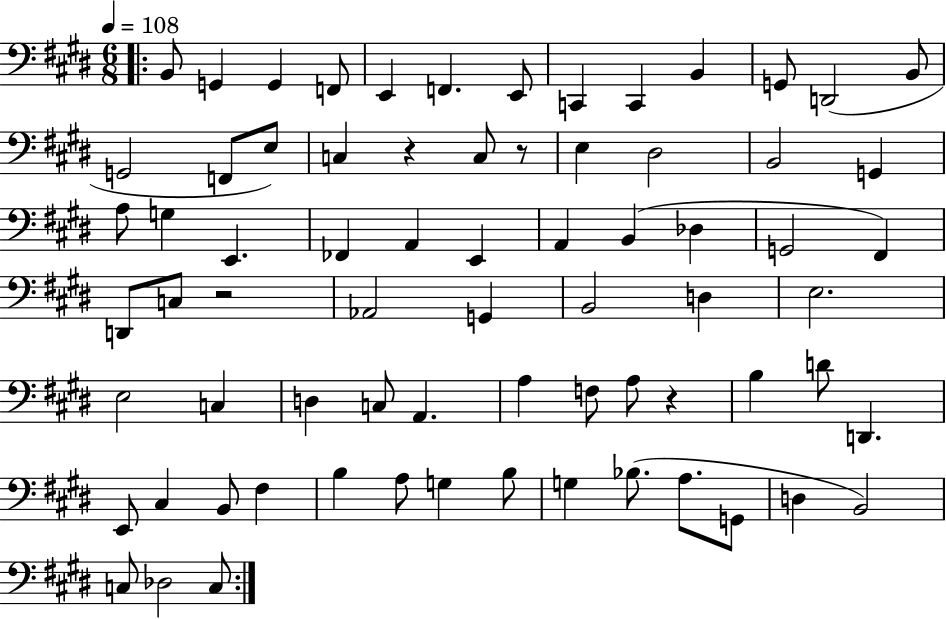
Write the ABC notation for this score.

X:1
T:
M:6/8
L:1/8
Q:1/4=108
K:E clef=bass
|: B,, =G,,2 =G,,2 =F,, | E,,2 =F,,3 E,, | =C,,2 =C,,2 B,,2 | =G,, (=D,,4 B,, |
=G,,4 =F,, E,) | =C,2 z2 =C, z | E,2 D,4 | B,,4 =G,,2 |
A, =G,2 E,,3 | _F,,2 A,,2 E,,2 | A,,2 (B,,2 _D,2 | =G,,4 F,,2) |
=D,, =C, z4 | _A,,4 =G,,2 | B,,4 =D,2 | E,6 |
E,4 =C,2 | =D,2 =C, A,,3 | A,2 =F, A, z2 | B,2 =D =D,,3 |
E,, C,2 B,, F,2 | B,2 A, =G,2 B, | =G,2 (_B,3/2 A,3/2 =G,, | =D,2 B,,4) |
=C, _D,4 =C, :|